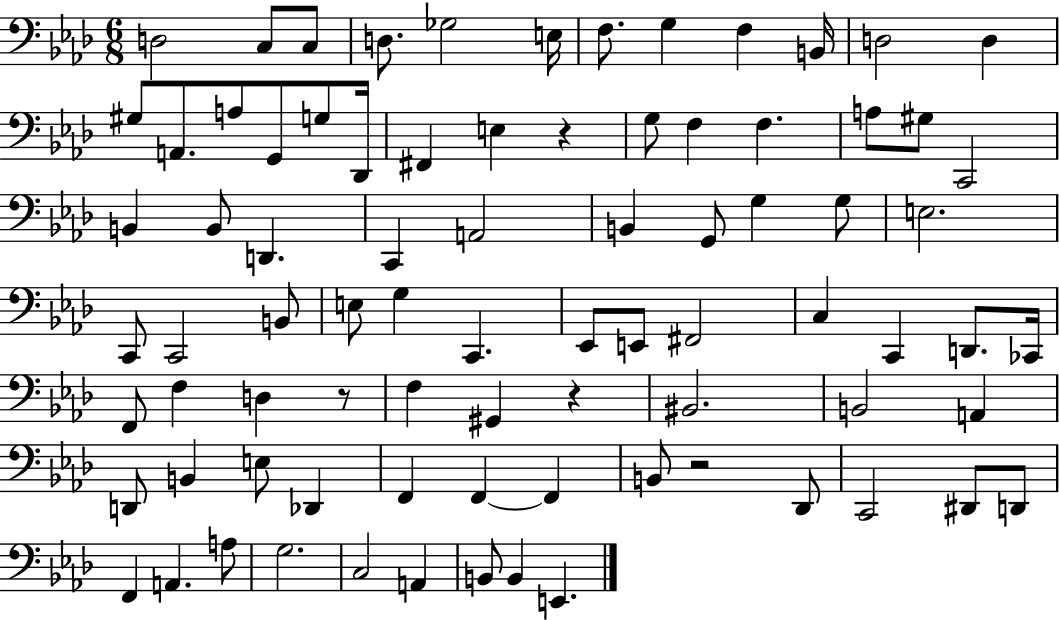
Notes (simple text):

D3/h C3/e C3/e D3/e. Gb3/h E3/s F3/e. G3/q F3/q B2/s D3/h D3/q G#3/e A2/e. A3/e G2/e G3/e Db2/s F#2/q E3/q R/q G3/e F3/q F3/q. A3/e G#3/e C2/h B2/q B2/e D2/q. C2/q A2/h B2/q G2/e G3/q G3/e E3/h. C2/e C2/h B2/e E3/e G3/q C2/q. Eb2/e E2/e F#2/h C3/q C2/q D2/e. Cb2/s F2/e F3/q D3/q R/e F3/q G#2/q R/q B#2/h. B2/h A2/q D2/e B2/q E3/e Db2/q F2/q F2/q F2/q B2/e R/h Db2/e C2/h D#2/e D2/e F2/q A2/q. A3/e G3/h. C3/h A2/q B2/e B2/q E2/q.